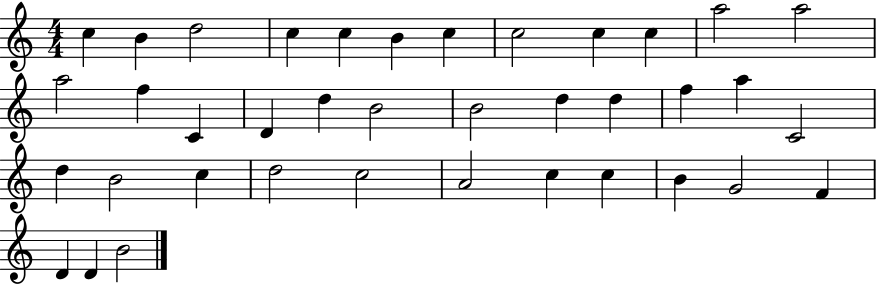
{
  \clef treble
  \numericTimeSignature
  \time 4/4
  \key c \major
  c''4 b'4 d''2 | c''4 c''4 b'4 c''4 | c''2 c''4 c''4 | a''2 a''2 | \break a''2 f''4 c'4 | d'4 d''4 b'2 | b'2 d''4 d''4 | f''4 a''4 c'2 | \break d''4 b'2 c''4 | d''2 c''2 | a'2 c''4 c''4 | b'4 g'2 f'4 | \break d'4 d'4 b'2 | \bar "|."
}